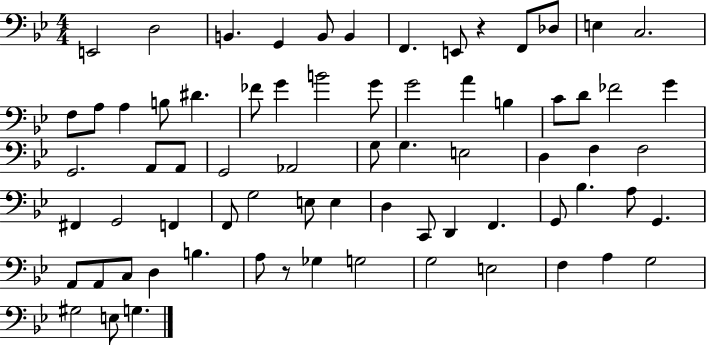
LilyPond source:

{
  \clef bass
  \numericTimeSignature
  \time 4/4
  \key bes \major
  e,2 d2 | b,4. g,4 b,8 b,4 | f,4. e,8 r4 f,8 des8 | e4 c2. | \break f8 a8 a4 b8 dis'4. | fes'8 g'4 b'2 g'8 | g'2 a'4 b4 | c'8 d'8 fes'2 g'4 | \break g,2. a,8 a,8 | g,2 aes,2 | g8 g4. e2 | d4 f4 f2 | \break fis,4 g,2 f,4 | f,8 g2 e8 e4 | d4 c,8 d,4 f,4. | g,8 bes4. a8 g,4. | \break a,8 a,8 c8 d4 b4. | a8 r8 ges4 g2 | g2 e2 | f4 a4 g2 | \break gis2 e8 g4. | \bar "|."
}